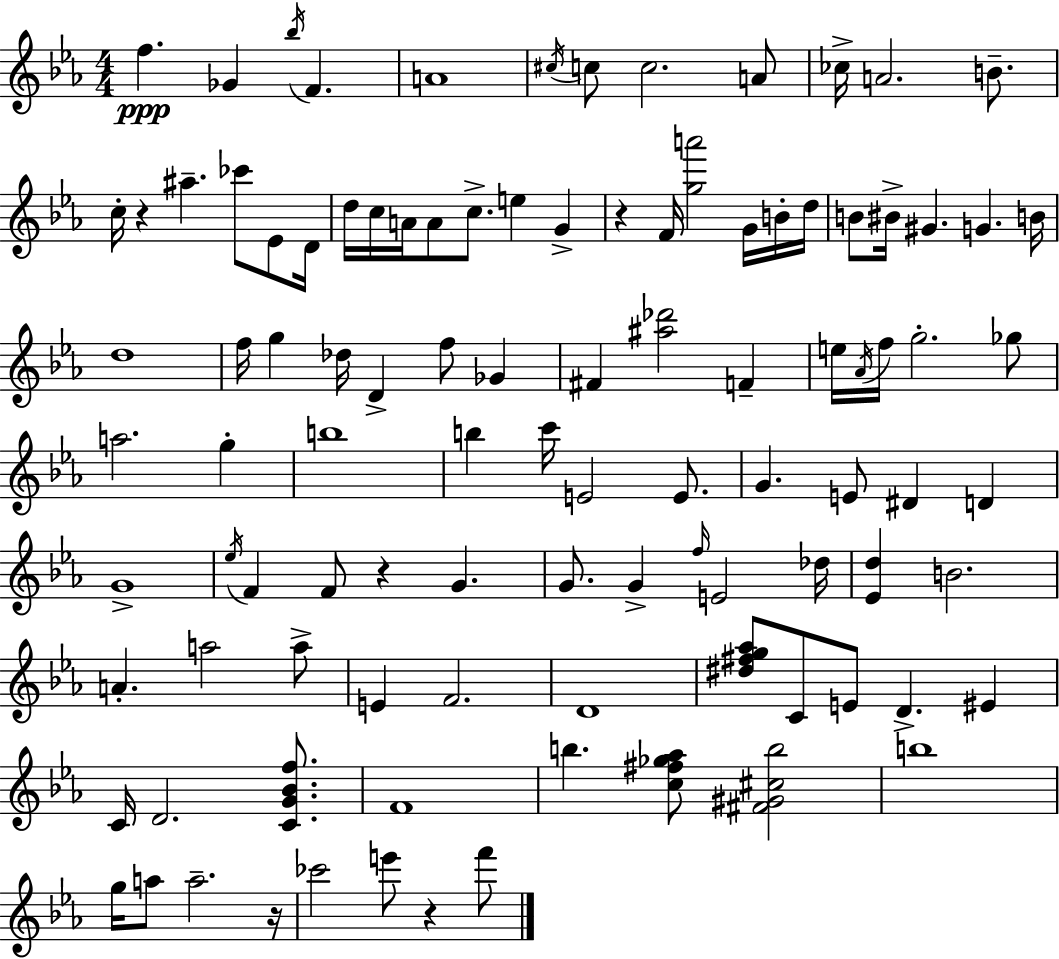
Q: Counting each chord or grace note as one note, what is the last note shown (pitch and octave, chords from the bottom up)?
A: F6